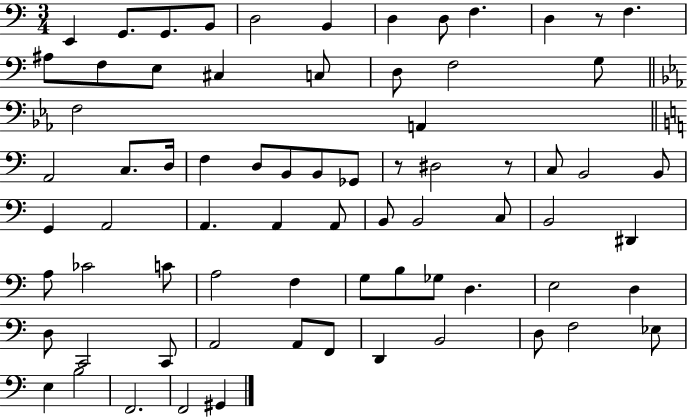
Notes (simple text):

E2/q G2/e. G2/e. B2/e D3/h B2/q D3/q D3/e F3/q. D3/q R/e F3/q. A#3/e F3/e E3/e C#3/q C3/e D3/e F3/h G3/e F3/h A2/q A2/h C3/e. D3/s F3/q D3/e B2/e B2/e Gb2/e R/e D#3/h R/e C3/e B2/h B2/e G2/q A2/h A2/q. A2/q A2/e B2/e B2/h C3/e B2/h D#2/q A3/e Cb4/h C4/e A3/h F3/q G3/e B3/e Gb3/e D3/q. E3/h D3/q D3/e C2/h C2/e A2/h A2/e F2/e D2/q B2/h D3/e F3/h Eb3/e E3/q B3/h F2/h. F2/h G#2/q